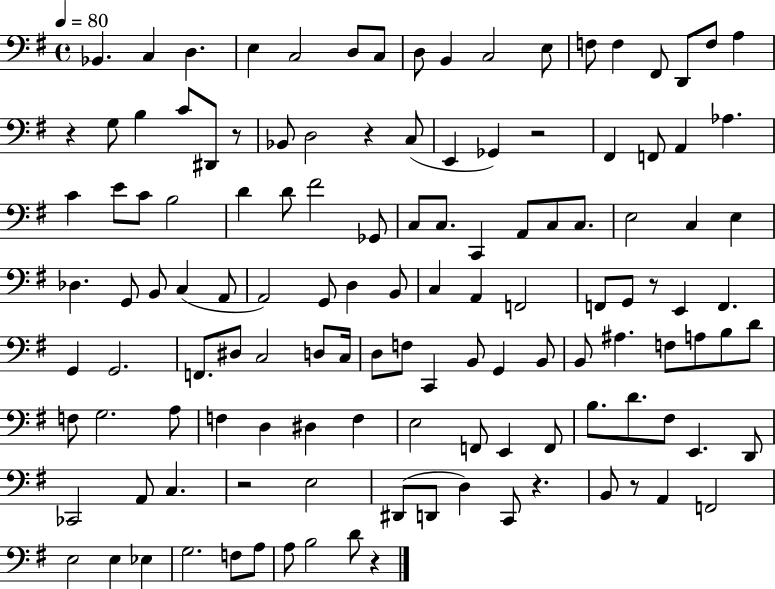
Bb2/q. C3/q D3/q. E3/q C3/h D3/e C3/e D3/e B2/q C3/h E3/e F3/e F3/q F#2/e D2/e F3/e A3/q R/q G3/e B3/q C4/e D#2/e R/e Bb2/e D3/h R/q C3/e E2/q Gb2/q R/h F#2/q F2/e A2/q Ab3/q. C4/q E4/e C4/e B3/h D4/q D4/e F#4/h Gb2/e C3/e C3/e. C2/q A2/e C3/e C3/e. E3/h C3/q E3/q Db3/q. G2/e B2/e C3/q A2/e A2/h G2/e D3/q B2/e C3/q A2/q F2/h F2/e G2/e R/e E2/q F2/q. G2/q G2/h. F2/e. D#3/e C3/h D3/e C3/s D3/e F3/e C2/q B2/e G2/q B2/e B2/e A#3/q. F3/e A3/e B3/e D4/e F3/e G3/h. A3/e F3/q D3/q D#3/q F3/q E3/h F2/e E2/q F2/e B3/e. D4/e. F#3/e E2/q. D2/e Cb2/h A2/e C3/q. R/h E3/h D#2/e D2/e D3/q C2/e R/q. B2/e R/e A2/q F2/h E3/h E3/q Eb3/q G3/h. F3/e A3/e A3/e B3/h D4/e R/q